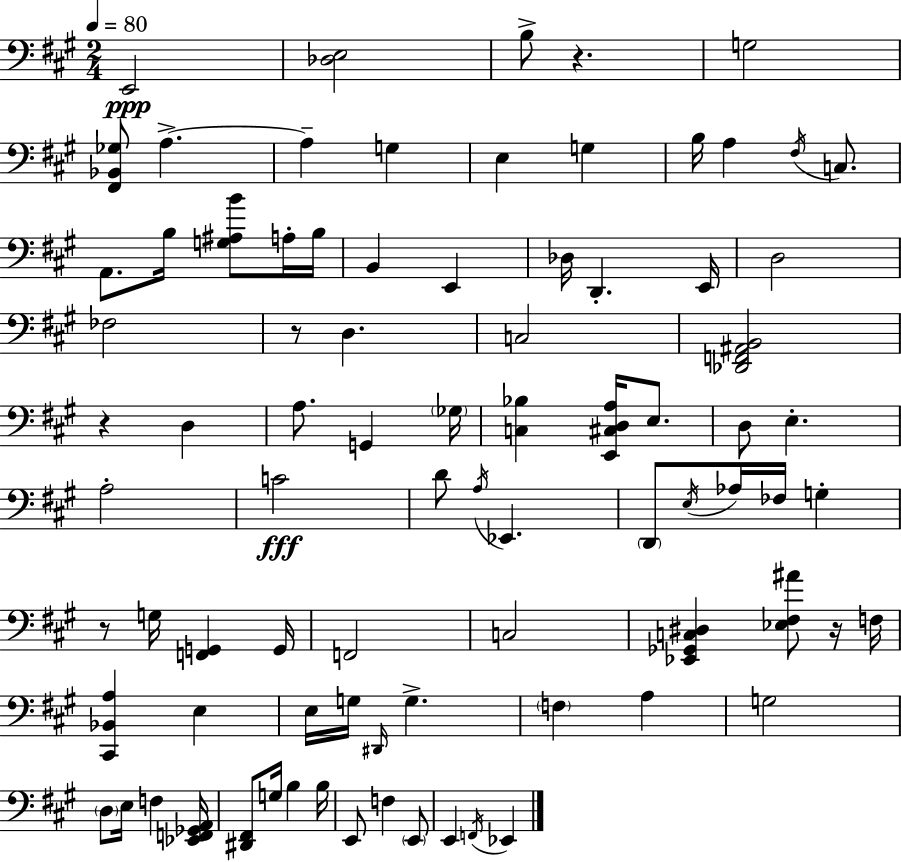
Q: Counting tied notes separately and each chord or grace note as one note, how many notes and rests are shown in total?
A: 84